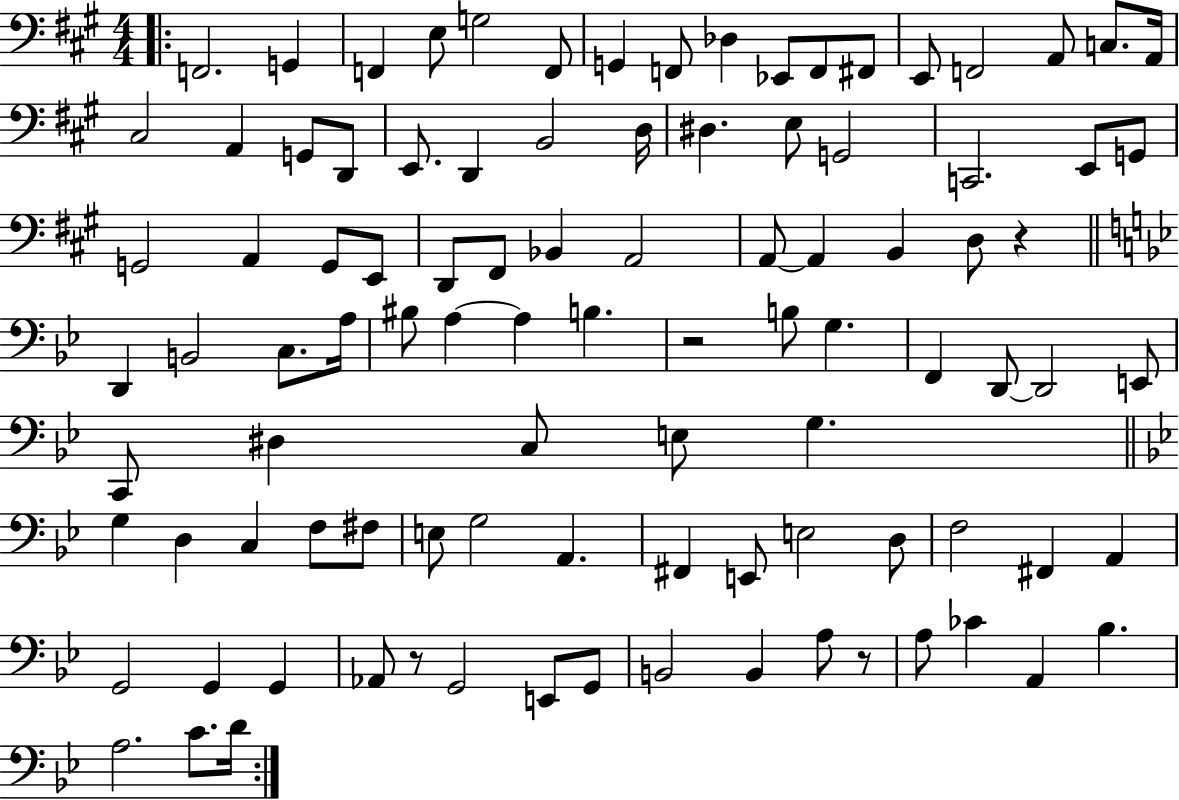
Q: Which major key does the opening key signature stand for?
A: A major